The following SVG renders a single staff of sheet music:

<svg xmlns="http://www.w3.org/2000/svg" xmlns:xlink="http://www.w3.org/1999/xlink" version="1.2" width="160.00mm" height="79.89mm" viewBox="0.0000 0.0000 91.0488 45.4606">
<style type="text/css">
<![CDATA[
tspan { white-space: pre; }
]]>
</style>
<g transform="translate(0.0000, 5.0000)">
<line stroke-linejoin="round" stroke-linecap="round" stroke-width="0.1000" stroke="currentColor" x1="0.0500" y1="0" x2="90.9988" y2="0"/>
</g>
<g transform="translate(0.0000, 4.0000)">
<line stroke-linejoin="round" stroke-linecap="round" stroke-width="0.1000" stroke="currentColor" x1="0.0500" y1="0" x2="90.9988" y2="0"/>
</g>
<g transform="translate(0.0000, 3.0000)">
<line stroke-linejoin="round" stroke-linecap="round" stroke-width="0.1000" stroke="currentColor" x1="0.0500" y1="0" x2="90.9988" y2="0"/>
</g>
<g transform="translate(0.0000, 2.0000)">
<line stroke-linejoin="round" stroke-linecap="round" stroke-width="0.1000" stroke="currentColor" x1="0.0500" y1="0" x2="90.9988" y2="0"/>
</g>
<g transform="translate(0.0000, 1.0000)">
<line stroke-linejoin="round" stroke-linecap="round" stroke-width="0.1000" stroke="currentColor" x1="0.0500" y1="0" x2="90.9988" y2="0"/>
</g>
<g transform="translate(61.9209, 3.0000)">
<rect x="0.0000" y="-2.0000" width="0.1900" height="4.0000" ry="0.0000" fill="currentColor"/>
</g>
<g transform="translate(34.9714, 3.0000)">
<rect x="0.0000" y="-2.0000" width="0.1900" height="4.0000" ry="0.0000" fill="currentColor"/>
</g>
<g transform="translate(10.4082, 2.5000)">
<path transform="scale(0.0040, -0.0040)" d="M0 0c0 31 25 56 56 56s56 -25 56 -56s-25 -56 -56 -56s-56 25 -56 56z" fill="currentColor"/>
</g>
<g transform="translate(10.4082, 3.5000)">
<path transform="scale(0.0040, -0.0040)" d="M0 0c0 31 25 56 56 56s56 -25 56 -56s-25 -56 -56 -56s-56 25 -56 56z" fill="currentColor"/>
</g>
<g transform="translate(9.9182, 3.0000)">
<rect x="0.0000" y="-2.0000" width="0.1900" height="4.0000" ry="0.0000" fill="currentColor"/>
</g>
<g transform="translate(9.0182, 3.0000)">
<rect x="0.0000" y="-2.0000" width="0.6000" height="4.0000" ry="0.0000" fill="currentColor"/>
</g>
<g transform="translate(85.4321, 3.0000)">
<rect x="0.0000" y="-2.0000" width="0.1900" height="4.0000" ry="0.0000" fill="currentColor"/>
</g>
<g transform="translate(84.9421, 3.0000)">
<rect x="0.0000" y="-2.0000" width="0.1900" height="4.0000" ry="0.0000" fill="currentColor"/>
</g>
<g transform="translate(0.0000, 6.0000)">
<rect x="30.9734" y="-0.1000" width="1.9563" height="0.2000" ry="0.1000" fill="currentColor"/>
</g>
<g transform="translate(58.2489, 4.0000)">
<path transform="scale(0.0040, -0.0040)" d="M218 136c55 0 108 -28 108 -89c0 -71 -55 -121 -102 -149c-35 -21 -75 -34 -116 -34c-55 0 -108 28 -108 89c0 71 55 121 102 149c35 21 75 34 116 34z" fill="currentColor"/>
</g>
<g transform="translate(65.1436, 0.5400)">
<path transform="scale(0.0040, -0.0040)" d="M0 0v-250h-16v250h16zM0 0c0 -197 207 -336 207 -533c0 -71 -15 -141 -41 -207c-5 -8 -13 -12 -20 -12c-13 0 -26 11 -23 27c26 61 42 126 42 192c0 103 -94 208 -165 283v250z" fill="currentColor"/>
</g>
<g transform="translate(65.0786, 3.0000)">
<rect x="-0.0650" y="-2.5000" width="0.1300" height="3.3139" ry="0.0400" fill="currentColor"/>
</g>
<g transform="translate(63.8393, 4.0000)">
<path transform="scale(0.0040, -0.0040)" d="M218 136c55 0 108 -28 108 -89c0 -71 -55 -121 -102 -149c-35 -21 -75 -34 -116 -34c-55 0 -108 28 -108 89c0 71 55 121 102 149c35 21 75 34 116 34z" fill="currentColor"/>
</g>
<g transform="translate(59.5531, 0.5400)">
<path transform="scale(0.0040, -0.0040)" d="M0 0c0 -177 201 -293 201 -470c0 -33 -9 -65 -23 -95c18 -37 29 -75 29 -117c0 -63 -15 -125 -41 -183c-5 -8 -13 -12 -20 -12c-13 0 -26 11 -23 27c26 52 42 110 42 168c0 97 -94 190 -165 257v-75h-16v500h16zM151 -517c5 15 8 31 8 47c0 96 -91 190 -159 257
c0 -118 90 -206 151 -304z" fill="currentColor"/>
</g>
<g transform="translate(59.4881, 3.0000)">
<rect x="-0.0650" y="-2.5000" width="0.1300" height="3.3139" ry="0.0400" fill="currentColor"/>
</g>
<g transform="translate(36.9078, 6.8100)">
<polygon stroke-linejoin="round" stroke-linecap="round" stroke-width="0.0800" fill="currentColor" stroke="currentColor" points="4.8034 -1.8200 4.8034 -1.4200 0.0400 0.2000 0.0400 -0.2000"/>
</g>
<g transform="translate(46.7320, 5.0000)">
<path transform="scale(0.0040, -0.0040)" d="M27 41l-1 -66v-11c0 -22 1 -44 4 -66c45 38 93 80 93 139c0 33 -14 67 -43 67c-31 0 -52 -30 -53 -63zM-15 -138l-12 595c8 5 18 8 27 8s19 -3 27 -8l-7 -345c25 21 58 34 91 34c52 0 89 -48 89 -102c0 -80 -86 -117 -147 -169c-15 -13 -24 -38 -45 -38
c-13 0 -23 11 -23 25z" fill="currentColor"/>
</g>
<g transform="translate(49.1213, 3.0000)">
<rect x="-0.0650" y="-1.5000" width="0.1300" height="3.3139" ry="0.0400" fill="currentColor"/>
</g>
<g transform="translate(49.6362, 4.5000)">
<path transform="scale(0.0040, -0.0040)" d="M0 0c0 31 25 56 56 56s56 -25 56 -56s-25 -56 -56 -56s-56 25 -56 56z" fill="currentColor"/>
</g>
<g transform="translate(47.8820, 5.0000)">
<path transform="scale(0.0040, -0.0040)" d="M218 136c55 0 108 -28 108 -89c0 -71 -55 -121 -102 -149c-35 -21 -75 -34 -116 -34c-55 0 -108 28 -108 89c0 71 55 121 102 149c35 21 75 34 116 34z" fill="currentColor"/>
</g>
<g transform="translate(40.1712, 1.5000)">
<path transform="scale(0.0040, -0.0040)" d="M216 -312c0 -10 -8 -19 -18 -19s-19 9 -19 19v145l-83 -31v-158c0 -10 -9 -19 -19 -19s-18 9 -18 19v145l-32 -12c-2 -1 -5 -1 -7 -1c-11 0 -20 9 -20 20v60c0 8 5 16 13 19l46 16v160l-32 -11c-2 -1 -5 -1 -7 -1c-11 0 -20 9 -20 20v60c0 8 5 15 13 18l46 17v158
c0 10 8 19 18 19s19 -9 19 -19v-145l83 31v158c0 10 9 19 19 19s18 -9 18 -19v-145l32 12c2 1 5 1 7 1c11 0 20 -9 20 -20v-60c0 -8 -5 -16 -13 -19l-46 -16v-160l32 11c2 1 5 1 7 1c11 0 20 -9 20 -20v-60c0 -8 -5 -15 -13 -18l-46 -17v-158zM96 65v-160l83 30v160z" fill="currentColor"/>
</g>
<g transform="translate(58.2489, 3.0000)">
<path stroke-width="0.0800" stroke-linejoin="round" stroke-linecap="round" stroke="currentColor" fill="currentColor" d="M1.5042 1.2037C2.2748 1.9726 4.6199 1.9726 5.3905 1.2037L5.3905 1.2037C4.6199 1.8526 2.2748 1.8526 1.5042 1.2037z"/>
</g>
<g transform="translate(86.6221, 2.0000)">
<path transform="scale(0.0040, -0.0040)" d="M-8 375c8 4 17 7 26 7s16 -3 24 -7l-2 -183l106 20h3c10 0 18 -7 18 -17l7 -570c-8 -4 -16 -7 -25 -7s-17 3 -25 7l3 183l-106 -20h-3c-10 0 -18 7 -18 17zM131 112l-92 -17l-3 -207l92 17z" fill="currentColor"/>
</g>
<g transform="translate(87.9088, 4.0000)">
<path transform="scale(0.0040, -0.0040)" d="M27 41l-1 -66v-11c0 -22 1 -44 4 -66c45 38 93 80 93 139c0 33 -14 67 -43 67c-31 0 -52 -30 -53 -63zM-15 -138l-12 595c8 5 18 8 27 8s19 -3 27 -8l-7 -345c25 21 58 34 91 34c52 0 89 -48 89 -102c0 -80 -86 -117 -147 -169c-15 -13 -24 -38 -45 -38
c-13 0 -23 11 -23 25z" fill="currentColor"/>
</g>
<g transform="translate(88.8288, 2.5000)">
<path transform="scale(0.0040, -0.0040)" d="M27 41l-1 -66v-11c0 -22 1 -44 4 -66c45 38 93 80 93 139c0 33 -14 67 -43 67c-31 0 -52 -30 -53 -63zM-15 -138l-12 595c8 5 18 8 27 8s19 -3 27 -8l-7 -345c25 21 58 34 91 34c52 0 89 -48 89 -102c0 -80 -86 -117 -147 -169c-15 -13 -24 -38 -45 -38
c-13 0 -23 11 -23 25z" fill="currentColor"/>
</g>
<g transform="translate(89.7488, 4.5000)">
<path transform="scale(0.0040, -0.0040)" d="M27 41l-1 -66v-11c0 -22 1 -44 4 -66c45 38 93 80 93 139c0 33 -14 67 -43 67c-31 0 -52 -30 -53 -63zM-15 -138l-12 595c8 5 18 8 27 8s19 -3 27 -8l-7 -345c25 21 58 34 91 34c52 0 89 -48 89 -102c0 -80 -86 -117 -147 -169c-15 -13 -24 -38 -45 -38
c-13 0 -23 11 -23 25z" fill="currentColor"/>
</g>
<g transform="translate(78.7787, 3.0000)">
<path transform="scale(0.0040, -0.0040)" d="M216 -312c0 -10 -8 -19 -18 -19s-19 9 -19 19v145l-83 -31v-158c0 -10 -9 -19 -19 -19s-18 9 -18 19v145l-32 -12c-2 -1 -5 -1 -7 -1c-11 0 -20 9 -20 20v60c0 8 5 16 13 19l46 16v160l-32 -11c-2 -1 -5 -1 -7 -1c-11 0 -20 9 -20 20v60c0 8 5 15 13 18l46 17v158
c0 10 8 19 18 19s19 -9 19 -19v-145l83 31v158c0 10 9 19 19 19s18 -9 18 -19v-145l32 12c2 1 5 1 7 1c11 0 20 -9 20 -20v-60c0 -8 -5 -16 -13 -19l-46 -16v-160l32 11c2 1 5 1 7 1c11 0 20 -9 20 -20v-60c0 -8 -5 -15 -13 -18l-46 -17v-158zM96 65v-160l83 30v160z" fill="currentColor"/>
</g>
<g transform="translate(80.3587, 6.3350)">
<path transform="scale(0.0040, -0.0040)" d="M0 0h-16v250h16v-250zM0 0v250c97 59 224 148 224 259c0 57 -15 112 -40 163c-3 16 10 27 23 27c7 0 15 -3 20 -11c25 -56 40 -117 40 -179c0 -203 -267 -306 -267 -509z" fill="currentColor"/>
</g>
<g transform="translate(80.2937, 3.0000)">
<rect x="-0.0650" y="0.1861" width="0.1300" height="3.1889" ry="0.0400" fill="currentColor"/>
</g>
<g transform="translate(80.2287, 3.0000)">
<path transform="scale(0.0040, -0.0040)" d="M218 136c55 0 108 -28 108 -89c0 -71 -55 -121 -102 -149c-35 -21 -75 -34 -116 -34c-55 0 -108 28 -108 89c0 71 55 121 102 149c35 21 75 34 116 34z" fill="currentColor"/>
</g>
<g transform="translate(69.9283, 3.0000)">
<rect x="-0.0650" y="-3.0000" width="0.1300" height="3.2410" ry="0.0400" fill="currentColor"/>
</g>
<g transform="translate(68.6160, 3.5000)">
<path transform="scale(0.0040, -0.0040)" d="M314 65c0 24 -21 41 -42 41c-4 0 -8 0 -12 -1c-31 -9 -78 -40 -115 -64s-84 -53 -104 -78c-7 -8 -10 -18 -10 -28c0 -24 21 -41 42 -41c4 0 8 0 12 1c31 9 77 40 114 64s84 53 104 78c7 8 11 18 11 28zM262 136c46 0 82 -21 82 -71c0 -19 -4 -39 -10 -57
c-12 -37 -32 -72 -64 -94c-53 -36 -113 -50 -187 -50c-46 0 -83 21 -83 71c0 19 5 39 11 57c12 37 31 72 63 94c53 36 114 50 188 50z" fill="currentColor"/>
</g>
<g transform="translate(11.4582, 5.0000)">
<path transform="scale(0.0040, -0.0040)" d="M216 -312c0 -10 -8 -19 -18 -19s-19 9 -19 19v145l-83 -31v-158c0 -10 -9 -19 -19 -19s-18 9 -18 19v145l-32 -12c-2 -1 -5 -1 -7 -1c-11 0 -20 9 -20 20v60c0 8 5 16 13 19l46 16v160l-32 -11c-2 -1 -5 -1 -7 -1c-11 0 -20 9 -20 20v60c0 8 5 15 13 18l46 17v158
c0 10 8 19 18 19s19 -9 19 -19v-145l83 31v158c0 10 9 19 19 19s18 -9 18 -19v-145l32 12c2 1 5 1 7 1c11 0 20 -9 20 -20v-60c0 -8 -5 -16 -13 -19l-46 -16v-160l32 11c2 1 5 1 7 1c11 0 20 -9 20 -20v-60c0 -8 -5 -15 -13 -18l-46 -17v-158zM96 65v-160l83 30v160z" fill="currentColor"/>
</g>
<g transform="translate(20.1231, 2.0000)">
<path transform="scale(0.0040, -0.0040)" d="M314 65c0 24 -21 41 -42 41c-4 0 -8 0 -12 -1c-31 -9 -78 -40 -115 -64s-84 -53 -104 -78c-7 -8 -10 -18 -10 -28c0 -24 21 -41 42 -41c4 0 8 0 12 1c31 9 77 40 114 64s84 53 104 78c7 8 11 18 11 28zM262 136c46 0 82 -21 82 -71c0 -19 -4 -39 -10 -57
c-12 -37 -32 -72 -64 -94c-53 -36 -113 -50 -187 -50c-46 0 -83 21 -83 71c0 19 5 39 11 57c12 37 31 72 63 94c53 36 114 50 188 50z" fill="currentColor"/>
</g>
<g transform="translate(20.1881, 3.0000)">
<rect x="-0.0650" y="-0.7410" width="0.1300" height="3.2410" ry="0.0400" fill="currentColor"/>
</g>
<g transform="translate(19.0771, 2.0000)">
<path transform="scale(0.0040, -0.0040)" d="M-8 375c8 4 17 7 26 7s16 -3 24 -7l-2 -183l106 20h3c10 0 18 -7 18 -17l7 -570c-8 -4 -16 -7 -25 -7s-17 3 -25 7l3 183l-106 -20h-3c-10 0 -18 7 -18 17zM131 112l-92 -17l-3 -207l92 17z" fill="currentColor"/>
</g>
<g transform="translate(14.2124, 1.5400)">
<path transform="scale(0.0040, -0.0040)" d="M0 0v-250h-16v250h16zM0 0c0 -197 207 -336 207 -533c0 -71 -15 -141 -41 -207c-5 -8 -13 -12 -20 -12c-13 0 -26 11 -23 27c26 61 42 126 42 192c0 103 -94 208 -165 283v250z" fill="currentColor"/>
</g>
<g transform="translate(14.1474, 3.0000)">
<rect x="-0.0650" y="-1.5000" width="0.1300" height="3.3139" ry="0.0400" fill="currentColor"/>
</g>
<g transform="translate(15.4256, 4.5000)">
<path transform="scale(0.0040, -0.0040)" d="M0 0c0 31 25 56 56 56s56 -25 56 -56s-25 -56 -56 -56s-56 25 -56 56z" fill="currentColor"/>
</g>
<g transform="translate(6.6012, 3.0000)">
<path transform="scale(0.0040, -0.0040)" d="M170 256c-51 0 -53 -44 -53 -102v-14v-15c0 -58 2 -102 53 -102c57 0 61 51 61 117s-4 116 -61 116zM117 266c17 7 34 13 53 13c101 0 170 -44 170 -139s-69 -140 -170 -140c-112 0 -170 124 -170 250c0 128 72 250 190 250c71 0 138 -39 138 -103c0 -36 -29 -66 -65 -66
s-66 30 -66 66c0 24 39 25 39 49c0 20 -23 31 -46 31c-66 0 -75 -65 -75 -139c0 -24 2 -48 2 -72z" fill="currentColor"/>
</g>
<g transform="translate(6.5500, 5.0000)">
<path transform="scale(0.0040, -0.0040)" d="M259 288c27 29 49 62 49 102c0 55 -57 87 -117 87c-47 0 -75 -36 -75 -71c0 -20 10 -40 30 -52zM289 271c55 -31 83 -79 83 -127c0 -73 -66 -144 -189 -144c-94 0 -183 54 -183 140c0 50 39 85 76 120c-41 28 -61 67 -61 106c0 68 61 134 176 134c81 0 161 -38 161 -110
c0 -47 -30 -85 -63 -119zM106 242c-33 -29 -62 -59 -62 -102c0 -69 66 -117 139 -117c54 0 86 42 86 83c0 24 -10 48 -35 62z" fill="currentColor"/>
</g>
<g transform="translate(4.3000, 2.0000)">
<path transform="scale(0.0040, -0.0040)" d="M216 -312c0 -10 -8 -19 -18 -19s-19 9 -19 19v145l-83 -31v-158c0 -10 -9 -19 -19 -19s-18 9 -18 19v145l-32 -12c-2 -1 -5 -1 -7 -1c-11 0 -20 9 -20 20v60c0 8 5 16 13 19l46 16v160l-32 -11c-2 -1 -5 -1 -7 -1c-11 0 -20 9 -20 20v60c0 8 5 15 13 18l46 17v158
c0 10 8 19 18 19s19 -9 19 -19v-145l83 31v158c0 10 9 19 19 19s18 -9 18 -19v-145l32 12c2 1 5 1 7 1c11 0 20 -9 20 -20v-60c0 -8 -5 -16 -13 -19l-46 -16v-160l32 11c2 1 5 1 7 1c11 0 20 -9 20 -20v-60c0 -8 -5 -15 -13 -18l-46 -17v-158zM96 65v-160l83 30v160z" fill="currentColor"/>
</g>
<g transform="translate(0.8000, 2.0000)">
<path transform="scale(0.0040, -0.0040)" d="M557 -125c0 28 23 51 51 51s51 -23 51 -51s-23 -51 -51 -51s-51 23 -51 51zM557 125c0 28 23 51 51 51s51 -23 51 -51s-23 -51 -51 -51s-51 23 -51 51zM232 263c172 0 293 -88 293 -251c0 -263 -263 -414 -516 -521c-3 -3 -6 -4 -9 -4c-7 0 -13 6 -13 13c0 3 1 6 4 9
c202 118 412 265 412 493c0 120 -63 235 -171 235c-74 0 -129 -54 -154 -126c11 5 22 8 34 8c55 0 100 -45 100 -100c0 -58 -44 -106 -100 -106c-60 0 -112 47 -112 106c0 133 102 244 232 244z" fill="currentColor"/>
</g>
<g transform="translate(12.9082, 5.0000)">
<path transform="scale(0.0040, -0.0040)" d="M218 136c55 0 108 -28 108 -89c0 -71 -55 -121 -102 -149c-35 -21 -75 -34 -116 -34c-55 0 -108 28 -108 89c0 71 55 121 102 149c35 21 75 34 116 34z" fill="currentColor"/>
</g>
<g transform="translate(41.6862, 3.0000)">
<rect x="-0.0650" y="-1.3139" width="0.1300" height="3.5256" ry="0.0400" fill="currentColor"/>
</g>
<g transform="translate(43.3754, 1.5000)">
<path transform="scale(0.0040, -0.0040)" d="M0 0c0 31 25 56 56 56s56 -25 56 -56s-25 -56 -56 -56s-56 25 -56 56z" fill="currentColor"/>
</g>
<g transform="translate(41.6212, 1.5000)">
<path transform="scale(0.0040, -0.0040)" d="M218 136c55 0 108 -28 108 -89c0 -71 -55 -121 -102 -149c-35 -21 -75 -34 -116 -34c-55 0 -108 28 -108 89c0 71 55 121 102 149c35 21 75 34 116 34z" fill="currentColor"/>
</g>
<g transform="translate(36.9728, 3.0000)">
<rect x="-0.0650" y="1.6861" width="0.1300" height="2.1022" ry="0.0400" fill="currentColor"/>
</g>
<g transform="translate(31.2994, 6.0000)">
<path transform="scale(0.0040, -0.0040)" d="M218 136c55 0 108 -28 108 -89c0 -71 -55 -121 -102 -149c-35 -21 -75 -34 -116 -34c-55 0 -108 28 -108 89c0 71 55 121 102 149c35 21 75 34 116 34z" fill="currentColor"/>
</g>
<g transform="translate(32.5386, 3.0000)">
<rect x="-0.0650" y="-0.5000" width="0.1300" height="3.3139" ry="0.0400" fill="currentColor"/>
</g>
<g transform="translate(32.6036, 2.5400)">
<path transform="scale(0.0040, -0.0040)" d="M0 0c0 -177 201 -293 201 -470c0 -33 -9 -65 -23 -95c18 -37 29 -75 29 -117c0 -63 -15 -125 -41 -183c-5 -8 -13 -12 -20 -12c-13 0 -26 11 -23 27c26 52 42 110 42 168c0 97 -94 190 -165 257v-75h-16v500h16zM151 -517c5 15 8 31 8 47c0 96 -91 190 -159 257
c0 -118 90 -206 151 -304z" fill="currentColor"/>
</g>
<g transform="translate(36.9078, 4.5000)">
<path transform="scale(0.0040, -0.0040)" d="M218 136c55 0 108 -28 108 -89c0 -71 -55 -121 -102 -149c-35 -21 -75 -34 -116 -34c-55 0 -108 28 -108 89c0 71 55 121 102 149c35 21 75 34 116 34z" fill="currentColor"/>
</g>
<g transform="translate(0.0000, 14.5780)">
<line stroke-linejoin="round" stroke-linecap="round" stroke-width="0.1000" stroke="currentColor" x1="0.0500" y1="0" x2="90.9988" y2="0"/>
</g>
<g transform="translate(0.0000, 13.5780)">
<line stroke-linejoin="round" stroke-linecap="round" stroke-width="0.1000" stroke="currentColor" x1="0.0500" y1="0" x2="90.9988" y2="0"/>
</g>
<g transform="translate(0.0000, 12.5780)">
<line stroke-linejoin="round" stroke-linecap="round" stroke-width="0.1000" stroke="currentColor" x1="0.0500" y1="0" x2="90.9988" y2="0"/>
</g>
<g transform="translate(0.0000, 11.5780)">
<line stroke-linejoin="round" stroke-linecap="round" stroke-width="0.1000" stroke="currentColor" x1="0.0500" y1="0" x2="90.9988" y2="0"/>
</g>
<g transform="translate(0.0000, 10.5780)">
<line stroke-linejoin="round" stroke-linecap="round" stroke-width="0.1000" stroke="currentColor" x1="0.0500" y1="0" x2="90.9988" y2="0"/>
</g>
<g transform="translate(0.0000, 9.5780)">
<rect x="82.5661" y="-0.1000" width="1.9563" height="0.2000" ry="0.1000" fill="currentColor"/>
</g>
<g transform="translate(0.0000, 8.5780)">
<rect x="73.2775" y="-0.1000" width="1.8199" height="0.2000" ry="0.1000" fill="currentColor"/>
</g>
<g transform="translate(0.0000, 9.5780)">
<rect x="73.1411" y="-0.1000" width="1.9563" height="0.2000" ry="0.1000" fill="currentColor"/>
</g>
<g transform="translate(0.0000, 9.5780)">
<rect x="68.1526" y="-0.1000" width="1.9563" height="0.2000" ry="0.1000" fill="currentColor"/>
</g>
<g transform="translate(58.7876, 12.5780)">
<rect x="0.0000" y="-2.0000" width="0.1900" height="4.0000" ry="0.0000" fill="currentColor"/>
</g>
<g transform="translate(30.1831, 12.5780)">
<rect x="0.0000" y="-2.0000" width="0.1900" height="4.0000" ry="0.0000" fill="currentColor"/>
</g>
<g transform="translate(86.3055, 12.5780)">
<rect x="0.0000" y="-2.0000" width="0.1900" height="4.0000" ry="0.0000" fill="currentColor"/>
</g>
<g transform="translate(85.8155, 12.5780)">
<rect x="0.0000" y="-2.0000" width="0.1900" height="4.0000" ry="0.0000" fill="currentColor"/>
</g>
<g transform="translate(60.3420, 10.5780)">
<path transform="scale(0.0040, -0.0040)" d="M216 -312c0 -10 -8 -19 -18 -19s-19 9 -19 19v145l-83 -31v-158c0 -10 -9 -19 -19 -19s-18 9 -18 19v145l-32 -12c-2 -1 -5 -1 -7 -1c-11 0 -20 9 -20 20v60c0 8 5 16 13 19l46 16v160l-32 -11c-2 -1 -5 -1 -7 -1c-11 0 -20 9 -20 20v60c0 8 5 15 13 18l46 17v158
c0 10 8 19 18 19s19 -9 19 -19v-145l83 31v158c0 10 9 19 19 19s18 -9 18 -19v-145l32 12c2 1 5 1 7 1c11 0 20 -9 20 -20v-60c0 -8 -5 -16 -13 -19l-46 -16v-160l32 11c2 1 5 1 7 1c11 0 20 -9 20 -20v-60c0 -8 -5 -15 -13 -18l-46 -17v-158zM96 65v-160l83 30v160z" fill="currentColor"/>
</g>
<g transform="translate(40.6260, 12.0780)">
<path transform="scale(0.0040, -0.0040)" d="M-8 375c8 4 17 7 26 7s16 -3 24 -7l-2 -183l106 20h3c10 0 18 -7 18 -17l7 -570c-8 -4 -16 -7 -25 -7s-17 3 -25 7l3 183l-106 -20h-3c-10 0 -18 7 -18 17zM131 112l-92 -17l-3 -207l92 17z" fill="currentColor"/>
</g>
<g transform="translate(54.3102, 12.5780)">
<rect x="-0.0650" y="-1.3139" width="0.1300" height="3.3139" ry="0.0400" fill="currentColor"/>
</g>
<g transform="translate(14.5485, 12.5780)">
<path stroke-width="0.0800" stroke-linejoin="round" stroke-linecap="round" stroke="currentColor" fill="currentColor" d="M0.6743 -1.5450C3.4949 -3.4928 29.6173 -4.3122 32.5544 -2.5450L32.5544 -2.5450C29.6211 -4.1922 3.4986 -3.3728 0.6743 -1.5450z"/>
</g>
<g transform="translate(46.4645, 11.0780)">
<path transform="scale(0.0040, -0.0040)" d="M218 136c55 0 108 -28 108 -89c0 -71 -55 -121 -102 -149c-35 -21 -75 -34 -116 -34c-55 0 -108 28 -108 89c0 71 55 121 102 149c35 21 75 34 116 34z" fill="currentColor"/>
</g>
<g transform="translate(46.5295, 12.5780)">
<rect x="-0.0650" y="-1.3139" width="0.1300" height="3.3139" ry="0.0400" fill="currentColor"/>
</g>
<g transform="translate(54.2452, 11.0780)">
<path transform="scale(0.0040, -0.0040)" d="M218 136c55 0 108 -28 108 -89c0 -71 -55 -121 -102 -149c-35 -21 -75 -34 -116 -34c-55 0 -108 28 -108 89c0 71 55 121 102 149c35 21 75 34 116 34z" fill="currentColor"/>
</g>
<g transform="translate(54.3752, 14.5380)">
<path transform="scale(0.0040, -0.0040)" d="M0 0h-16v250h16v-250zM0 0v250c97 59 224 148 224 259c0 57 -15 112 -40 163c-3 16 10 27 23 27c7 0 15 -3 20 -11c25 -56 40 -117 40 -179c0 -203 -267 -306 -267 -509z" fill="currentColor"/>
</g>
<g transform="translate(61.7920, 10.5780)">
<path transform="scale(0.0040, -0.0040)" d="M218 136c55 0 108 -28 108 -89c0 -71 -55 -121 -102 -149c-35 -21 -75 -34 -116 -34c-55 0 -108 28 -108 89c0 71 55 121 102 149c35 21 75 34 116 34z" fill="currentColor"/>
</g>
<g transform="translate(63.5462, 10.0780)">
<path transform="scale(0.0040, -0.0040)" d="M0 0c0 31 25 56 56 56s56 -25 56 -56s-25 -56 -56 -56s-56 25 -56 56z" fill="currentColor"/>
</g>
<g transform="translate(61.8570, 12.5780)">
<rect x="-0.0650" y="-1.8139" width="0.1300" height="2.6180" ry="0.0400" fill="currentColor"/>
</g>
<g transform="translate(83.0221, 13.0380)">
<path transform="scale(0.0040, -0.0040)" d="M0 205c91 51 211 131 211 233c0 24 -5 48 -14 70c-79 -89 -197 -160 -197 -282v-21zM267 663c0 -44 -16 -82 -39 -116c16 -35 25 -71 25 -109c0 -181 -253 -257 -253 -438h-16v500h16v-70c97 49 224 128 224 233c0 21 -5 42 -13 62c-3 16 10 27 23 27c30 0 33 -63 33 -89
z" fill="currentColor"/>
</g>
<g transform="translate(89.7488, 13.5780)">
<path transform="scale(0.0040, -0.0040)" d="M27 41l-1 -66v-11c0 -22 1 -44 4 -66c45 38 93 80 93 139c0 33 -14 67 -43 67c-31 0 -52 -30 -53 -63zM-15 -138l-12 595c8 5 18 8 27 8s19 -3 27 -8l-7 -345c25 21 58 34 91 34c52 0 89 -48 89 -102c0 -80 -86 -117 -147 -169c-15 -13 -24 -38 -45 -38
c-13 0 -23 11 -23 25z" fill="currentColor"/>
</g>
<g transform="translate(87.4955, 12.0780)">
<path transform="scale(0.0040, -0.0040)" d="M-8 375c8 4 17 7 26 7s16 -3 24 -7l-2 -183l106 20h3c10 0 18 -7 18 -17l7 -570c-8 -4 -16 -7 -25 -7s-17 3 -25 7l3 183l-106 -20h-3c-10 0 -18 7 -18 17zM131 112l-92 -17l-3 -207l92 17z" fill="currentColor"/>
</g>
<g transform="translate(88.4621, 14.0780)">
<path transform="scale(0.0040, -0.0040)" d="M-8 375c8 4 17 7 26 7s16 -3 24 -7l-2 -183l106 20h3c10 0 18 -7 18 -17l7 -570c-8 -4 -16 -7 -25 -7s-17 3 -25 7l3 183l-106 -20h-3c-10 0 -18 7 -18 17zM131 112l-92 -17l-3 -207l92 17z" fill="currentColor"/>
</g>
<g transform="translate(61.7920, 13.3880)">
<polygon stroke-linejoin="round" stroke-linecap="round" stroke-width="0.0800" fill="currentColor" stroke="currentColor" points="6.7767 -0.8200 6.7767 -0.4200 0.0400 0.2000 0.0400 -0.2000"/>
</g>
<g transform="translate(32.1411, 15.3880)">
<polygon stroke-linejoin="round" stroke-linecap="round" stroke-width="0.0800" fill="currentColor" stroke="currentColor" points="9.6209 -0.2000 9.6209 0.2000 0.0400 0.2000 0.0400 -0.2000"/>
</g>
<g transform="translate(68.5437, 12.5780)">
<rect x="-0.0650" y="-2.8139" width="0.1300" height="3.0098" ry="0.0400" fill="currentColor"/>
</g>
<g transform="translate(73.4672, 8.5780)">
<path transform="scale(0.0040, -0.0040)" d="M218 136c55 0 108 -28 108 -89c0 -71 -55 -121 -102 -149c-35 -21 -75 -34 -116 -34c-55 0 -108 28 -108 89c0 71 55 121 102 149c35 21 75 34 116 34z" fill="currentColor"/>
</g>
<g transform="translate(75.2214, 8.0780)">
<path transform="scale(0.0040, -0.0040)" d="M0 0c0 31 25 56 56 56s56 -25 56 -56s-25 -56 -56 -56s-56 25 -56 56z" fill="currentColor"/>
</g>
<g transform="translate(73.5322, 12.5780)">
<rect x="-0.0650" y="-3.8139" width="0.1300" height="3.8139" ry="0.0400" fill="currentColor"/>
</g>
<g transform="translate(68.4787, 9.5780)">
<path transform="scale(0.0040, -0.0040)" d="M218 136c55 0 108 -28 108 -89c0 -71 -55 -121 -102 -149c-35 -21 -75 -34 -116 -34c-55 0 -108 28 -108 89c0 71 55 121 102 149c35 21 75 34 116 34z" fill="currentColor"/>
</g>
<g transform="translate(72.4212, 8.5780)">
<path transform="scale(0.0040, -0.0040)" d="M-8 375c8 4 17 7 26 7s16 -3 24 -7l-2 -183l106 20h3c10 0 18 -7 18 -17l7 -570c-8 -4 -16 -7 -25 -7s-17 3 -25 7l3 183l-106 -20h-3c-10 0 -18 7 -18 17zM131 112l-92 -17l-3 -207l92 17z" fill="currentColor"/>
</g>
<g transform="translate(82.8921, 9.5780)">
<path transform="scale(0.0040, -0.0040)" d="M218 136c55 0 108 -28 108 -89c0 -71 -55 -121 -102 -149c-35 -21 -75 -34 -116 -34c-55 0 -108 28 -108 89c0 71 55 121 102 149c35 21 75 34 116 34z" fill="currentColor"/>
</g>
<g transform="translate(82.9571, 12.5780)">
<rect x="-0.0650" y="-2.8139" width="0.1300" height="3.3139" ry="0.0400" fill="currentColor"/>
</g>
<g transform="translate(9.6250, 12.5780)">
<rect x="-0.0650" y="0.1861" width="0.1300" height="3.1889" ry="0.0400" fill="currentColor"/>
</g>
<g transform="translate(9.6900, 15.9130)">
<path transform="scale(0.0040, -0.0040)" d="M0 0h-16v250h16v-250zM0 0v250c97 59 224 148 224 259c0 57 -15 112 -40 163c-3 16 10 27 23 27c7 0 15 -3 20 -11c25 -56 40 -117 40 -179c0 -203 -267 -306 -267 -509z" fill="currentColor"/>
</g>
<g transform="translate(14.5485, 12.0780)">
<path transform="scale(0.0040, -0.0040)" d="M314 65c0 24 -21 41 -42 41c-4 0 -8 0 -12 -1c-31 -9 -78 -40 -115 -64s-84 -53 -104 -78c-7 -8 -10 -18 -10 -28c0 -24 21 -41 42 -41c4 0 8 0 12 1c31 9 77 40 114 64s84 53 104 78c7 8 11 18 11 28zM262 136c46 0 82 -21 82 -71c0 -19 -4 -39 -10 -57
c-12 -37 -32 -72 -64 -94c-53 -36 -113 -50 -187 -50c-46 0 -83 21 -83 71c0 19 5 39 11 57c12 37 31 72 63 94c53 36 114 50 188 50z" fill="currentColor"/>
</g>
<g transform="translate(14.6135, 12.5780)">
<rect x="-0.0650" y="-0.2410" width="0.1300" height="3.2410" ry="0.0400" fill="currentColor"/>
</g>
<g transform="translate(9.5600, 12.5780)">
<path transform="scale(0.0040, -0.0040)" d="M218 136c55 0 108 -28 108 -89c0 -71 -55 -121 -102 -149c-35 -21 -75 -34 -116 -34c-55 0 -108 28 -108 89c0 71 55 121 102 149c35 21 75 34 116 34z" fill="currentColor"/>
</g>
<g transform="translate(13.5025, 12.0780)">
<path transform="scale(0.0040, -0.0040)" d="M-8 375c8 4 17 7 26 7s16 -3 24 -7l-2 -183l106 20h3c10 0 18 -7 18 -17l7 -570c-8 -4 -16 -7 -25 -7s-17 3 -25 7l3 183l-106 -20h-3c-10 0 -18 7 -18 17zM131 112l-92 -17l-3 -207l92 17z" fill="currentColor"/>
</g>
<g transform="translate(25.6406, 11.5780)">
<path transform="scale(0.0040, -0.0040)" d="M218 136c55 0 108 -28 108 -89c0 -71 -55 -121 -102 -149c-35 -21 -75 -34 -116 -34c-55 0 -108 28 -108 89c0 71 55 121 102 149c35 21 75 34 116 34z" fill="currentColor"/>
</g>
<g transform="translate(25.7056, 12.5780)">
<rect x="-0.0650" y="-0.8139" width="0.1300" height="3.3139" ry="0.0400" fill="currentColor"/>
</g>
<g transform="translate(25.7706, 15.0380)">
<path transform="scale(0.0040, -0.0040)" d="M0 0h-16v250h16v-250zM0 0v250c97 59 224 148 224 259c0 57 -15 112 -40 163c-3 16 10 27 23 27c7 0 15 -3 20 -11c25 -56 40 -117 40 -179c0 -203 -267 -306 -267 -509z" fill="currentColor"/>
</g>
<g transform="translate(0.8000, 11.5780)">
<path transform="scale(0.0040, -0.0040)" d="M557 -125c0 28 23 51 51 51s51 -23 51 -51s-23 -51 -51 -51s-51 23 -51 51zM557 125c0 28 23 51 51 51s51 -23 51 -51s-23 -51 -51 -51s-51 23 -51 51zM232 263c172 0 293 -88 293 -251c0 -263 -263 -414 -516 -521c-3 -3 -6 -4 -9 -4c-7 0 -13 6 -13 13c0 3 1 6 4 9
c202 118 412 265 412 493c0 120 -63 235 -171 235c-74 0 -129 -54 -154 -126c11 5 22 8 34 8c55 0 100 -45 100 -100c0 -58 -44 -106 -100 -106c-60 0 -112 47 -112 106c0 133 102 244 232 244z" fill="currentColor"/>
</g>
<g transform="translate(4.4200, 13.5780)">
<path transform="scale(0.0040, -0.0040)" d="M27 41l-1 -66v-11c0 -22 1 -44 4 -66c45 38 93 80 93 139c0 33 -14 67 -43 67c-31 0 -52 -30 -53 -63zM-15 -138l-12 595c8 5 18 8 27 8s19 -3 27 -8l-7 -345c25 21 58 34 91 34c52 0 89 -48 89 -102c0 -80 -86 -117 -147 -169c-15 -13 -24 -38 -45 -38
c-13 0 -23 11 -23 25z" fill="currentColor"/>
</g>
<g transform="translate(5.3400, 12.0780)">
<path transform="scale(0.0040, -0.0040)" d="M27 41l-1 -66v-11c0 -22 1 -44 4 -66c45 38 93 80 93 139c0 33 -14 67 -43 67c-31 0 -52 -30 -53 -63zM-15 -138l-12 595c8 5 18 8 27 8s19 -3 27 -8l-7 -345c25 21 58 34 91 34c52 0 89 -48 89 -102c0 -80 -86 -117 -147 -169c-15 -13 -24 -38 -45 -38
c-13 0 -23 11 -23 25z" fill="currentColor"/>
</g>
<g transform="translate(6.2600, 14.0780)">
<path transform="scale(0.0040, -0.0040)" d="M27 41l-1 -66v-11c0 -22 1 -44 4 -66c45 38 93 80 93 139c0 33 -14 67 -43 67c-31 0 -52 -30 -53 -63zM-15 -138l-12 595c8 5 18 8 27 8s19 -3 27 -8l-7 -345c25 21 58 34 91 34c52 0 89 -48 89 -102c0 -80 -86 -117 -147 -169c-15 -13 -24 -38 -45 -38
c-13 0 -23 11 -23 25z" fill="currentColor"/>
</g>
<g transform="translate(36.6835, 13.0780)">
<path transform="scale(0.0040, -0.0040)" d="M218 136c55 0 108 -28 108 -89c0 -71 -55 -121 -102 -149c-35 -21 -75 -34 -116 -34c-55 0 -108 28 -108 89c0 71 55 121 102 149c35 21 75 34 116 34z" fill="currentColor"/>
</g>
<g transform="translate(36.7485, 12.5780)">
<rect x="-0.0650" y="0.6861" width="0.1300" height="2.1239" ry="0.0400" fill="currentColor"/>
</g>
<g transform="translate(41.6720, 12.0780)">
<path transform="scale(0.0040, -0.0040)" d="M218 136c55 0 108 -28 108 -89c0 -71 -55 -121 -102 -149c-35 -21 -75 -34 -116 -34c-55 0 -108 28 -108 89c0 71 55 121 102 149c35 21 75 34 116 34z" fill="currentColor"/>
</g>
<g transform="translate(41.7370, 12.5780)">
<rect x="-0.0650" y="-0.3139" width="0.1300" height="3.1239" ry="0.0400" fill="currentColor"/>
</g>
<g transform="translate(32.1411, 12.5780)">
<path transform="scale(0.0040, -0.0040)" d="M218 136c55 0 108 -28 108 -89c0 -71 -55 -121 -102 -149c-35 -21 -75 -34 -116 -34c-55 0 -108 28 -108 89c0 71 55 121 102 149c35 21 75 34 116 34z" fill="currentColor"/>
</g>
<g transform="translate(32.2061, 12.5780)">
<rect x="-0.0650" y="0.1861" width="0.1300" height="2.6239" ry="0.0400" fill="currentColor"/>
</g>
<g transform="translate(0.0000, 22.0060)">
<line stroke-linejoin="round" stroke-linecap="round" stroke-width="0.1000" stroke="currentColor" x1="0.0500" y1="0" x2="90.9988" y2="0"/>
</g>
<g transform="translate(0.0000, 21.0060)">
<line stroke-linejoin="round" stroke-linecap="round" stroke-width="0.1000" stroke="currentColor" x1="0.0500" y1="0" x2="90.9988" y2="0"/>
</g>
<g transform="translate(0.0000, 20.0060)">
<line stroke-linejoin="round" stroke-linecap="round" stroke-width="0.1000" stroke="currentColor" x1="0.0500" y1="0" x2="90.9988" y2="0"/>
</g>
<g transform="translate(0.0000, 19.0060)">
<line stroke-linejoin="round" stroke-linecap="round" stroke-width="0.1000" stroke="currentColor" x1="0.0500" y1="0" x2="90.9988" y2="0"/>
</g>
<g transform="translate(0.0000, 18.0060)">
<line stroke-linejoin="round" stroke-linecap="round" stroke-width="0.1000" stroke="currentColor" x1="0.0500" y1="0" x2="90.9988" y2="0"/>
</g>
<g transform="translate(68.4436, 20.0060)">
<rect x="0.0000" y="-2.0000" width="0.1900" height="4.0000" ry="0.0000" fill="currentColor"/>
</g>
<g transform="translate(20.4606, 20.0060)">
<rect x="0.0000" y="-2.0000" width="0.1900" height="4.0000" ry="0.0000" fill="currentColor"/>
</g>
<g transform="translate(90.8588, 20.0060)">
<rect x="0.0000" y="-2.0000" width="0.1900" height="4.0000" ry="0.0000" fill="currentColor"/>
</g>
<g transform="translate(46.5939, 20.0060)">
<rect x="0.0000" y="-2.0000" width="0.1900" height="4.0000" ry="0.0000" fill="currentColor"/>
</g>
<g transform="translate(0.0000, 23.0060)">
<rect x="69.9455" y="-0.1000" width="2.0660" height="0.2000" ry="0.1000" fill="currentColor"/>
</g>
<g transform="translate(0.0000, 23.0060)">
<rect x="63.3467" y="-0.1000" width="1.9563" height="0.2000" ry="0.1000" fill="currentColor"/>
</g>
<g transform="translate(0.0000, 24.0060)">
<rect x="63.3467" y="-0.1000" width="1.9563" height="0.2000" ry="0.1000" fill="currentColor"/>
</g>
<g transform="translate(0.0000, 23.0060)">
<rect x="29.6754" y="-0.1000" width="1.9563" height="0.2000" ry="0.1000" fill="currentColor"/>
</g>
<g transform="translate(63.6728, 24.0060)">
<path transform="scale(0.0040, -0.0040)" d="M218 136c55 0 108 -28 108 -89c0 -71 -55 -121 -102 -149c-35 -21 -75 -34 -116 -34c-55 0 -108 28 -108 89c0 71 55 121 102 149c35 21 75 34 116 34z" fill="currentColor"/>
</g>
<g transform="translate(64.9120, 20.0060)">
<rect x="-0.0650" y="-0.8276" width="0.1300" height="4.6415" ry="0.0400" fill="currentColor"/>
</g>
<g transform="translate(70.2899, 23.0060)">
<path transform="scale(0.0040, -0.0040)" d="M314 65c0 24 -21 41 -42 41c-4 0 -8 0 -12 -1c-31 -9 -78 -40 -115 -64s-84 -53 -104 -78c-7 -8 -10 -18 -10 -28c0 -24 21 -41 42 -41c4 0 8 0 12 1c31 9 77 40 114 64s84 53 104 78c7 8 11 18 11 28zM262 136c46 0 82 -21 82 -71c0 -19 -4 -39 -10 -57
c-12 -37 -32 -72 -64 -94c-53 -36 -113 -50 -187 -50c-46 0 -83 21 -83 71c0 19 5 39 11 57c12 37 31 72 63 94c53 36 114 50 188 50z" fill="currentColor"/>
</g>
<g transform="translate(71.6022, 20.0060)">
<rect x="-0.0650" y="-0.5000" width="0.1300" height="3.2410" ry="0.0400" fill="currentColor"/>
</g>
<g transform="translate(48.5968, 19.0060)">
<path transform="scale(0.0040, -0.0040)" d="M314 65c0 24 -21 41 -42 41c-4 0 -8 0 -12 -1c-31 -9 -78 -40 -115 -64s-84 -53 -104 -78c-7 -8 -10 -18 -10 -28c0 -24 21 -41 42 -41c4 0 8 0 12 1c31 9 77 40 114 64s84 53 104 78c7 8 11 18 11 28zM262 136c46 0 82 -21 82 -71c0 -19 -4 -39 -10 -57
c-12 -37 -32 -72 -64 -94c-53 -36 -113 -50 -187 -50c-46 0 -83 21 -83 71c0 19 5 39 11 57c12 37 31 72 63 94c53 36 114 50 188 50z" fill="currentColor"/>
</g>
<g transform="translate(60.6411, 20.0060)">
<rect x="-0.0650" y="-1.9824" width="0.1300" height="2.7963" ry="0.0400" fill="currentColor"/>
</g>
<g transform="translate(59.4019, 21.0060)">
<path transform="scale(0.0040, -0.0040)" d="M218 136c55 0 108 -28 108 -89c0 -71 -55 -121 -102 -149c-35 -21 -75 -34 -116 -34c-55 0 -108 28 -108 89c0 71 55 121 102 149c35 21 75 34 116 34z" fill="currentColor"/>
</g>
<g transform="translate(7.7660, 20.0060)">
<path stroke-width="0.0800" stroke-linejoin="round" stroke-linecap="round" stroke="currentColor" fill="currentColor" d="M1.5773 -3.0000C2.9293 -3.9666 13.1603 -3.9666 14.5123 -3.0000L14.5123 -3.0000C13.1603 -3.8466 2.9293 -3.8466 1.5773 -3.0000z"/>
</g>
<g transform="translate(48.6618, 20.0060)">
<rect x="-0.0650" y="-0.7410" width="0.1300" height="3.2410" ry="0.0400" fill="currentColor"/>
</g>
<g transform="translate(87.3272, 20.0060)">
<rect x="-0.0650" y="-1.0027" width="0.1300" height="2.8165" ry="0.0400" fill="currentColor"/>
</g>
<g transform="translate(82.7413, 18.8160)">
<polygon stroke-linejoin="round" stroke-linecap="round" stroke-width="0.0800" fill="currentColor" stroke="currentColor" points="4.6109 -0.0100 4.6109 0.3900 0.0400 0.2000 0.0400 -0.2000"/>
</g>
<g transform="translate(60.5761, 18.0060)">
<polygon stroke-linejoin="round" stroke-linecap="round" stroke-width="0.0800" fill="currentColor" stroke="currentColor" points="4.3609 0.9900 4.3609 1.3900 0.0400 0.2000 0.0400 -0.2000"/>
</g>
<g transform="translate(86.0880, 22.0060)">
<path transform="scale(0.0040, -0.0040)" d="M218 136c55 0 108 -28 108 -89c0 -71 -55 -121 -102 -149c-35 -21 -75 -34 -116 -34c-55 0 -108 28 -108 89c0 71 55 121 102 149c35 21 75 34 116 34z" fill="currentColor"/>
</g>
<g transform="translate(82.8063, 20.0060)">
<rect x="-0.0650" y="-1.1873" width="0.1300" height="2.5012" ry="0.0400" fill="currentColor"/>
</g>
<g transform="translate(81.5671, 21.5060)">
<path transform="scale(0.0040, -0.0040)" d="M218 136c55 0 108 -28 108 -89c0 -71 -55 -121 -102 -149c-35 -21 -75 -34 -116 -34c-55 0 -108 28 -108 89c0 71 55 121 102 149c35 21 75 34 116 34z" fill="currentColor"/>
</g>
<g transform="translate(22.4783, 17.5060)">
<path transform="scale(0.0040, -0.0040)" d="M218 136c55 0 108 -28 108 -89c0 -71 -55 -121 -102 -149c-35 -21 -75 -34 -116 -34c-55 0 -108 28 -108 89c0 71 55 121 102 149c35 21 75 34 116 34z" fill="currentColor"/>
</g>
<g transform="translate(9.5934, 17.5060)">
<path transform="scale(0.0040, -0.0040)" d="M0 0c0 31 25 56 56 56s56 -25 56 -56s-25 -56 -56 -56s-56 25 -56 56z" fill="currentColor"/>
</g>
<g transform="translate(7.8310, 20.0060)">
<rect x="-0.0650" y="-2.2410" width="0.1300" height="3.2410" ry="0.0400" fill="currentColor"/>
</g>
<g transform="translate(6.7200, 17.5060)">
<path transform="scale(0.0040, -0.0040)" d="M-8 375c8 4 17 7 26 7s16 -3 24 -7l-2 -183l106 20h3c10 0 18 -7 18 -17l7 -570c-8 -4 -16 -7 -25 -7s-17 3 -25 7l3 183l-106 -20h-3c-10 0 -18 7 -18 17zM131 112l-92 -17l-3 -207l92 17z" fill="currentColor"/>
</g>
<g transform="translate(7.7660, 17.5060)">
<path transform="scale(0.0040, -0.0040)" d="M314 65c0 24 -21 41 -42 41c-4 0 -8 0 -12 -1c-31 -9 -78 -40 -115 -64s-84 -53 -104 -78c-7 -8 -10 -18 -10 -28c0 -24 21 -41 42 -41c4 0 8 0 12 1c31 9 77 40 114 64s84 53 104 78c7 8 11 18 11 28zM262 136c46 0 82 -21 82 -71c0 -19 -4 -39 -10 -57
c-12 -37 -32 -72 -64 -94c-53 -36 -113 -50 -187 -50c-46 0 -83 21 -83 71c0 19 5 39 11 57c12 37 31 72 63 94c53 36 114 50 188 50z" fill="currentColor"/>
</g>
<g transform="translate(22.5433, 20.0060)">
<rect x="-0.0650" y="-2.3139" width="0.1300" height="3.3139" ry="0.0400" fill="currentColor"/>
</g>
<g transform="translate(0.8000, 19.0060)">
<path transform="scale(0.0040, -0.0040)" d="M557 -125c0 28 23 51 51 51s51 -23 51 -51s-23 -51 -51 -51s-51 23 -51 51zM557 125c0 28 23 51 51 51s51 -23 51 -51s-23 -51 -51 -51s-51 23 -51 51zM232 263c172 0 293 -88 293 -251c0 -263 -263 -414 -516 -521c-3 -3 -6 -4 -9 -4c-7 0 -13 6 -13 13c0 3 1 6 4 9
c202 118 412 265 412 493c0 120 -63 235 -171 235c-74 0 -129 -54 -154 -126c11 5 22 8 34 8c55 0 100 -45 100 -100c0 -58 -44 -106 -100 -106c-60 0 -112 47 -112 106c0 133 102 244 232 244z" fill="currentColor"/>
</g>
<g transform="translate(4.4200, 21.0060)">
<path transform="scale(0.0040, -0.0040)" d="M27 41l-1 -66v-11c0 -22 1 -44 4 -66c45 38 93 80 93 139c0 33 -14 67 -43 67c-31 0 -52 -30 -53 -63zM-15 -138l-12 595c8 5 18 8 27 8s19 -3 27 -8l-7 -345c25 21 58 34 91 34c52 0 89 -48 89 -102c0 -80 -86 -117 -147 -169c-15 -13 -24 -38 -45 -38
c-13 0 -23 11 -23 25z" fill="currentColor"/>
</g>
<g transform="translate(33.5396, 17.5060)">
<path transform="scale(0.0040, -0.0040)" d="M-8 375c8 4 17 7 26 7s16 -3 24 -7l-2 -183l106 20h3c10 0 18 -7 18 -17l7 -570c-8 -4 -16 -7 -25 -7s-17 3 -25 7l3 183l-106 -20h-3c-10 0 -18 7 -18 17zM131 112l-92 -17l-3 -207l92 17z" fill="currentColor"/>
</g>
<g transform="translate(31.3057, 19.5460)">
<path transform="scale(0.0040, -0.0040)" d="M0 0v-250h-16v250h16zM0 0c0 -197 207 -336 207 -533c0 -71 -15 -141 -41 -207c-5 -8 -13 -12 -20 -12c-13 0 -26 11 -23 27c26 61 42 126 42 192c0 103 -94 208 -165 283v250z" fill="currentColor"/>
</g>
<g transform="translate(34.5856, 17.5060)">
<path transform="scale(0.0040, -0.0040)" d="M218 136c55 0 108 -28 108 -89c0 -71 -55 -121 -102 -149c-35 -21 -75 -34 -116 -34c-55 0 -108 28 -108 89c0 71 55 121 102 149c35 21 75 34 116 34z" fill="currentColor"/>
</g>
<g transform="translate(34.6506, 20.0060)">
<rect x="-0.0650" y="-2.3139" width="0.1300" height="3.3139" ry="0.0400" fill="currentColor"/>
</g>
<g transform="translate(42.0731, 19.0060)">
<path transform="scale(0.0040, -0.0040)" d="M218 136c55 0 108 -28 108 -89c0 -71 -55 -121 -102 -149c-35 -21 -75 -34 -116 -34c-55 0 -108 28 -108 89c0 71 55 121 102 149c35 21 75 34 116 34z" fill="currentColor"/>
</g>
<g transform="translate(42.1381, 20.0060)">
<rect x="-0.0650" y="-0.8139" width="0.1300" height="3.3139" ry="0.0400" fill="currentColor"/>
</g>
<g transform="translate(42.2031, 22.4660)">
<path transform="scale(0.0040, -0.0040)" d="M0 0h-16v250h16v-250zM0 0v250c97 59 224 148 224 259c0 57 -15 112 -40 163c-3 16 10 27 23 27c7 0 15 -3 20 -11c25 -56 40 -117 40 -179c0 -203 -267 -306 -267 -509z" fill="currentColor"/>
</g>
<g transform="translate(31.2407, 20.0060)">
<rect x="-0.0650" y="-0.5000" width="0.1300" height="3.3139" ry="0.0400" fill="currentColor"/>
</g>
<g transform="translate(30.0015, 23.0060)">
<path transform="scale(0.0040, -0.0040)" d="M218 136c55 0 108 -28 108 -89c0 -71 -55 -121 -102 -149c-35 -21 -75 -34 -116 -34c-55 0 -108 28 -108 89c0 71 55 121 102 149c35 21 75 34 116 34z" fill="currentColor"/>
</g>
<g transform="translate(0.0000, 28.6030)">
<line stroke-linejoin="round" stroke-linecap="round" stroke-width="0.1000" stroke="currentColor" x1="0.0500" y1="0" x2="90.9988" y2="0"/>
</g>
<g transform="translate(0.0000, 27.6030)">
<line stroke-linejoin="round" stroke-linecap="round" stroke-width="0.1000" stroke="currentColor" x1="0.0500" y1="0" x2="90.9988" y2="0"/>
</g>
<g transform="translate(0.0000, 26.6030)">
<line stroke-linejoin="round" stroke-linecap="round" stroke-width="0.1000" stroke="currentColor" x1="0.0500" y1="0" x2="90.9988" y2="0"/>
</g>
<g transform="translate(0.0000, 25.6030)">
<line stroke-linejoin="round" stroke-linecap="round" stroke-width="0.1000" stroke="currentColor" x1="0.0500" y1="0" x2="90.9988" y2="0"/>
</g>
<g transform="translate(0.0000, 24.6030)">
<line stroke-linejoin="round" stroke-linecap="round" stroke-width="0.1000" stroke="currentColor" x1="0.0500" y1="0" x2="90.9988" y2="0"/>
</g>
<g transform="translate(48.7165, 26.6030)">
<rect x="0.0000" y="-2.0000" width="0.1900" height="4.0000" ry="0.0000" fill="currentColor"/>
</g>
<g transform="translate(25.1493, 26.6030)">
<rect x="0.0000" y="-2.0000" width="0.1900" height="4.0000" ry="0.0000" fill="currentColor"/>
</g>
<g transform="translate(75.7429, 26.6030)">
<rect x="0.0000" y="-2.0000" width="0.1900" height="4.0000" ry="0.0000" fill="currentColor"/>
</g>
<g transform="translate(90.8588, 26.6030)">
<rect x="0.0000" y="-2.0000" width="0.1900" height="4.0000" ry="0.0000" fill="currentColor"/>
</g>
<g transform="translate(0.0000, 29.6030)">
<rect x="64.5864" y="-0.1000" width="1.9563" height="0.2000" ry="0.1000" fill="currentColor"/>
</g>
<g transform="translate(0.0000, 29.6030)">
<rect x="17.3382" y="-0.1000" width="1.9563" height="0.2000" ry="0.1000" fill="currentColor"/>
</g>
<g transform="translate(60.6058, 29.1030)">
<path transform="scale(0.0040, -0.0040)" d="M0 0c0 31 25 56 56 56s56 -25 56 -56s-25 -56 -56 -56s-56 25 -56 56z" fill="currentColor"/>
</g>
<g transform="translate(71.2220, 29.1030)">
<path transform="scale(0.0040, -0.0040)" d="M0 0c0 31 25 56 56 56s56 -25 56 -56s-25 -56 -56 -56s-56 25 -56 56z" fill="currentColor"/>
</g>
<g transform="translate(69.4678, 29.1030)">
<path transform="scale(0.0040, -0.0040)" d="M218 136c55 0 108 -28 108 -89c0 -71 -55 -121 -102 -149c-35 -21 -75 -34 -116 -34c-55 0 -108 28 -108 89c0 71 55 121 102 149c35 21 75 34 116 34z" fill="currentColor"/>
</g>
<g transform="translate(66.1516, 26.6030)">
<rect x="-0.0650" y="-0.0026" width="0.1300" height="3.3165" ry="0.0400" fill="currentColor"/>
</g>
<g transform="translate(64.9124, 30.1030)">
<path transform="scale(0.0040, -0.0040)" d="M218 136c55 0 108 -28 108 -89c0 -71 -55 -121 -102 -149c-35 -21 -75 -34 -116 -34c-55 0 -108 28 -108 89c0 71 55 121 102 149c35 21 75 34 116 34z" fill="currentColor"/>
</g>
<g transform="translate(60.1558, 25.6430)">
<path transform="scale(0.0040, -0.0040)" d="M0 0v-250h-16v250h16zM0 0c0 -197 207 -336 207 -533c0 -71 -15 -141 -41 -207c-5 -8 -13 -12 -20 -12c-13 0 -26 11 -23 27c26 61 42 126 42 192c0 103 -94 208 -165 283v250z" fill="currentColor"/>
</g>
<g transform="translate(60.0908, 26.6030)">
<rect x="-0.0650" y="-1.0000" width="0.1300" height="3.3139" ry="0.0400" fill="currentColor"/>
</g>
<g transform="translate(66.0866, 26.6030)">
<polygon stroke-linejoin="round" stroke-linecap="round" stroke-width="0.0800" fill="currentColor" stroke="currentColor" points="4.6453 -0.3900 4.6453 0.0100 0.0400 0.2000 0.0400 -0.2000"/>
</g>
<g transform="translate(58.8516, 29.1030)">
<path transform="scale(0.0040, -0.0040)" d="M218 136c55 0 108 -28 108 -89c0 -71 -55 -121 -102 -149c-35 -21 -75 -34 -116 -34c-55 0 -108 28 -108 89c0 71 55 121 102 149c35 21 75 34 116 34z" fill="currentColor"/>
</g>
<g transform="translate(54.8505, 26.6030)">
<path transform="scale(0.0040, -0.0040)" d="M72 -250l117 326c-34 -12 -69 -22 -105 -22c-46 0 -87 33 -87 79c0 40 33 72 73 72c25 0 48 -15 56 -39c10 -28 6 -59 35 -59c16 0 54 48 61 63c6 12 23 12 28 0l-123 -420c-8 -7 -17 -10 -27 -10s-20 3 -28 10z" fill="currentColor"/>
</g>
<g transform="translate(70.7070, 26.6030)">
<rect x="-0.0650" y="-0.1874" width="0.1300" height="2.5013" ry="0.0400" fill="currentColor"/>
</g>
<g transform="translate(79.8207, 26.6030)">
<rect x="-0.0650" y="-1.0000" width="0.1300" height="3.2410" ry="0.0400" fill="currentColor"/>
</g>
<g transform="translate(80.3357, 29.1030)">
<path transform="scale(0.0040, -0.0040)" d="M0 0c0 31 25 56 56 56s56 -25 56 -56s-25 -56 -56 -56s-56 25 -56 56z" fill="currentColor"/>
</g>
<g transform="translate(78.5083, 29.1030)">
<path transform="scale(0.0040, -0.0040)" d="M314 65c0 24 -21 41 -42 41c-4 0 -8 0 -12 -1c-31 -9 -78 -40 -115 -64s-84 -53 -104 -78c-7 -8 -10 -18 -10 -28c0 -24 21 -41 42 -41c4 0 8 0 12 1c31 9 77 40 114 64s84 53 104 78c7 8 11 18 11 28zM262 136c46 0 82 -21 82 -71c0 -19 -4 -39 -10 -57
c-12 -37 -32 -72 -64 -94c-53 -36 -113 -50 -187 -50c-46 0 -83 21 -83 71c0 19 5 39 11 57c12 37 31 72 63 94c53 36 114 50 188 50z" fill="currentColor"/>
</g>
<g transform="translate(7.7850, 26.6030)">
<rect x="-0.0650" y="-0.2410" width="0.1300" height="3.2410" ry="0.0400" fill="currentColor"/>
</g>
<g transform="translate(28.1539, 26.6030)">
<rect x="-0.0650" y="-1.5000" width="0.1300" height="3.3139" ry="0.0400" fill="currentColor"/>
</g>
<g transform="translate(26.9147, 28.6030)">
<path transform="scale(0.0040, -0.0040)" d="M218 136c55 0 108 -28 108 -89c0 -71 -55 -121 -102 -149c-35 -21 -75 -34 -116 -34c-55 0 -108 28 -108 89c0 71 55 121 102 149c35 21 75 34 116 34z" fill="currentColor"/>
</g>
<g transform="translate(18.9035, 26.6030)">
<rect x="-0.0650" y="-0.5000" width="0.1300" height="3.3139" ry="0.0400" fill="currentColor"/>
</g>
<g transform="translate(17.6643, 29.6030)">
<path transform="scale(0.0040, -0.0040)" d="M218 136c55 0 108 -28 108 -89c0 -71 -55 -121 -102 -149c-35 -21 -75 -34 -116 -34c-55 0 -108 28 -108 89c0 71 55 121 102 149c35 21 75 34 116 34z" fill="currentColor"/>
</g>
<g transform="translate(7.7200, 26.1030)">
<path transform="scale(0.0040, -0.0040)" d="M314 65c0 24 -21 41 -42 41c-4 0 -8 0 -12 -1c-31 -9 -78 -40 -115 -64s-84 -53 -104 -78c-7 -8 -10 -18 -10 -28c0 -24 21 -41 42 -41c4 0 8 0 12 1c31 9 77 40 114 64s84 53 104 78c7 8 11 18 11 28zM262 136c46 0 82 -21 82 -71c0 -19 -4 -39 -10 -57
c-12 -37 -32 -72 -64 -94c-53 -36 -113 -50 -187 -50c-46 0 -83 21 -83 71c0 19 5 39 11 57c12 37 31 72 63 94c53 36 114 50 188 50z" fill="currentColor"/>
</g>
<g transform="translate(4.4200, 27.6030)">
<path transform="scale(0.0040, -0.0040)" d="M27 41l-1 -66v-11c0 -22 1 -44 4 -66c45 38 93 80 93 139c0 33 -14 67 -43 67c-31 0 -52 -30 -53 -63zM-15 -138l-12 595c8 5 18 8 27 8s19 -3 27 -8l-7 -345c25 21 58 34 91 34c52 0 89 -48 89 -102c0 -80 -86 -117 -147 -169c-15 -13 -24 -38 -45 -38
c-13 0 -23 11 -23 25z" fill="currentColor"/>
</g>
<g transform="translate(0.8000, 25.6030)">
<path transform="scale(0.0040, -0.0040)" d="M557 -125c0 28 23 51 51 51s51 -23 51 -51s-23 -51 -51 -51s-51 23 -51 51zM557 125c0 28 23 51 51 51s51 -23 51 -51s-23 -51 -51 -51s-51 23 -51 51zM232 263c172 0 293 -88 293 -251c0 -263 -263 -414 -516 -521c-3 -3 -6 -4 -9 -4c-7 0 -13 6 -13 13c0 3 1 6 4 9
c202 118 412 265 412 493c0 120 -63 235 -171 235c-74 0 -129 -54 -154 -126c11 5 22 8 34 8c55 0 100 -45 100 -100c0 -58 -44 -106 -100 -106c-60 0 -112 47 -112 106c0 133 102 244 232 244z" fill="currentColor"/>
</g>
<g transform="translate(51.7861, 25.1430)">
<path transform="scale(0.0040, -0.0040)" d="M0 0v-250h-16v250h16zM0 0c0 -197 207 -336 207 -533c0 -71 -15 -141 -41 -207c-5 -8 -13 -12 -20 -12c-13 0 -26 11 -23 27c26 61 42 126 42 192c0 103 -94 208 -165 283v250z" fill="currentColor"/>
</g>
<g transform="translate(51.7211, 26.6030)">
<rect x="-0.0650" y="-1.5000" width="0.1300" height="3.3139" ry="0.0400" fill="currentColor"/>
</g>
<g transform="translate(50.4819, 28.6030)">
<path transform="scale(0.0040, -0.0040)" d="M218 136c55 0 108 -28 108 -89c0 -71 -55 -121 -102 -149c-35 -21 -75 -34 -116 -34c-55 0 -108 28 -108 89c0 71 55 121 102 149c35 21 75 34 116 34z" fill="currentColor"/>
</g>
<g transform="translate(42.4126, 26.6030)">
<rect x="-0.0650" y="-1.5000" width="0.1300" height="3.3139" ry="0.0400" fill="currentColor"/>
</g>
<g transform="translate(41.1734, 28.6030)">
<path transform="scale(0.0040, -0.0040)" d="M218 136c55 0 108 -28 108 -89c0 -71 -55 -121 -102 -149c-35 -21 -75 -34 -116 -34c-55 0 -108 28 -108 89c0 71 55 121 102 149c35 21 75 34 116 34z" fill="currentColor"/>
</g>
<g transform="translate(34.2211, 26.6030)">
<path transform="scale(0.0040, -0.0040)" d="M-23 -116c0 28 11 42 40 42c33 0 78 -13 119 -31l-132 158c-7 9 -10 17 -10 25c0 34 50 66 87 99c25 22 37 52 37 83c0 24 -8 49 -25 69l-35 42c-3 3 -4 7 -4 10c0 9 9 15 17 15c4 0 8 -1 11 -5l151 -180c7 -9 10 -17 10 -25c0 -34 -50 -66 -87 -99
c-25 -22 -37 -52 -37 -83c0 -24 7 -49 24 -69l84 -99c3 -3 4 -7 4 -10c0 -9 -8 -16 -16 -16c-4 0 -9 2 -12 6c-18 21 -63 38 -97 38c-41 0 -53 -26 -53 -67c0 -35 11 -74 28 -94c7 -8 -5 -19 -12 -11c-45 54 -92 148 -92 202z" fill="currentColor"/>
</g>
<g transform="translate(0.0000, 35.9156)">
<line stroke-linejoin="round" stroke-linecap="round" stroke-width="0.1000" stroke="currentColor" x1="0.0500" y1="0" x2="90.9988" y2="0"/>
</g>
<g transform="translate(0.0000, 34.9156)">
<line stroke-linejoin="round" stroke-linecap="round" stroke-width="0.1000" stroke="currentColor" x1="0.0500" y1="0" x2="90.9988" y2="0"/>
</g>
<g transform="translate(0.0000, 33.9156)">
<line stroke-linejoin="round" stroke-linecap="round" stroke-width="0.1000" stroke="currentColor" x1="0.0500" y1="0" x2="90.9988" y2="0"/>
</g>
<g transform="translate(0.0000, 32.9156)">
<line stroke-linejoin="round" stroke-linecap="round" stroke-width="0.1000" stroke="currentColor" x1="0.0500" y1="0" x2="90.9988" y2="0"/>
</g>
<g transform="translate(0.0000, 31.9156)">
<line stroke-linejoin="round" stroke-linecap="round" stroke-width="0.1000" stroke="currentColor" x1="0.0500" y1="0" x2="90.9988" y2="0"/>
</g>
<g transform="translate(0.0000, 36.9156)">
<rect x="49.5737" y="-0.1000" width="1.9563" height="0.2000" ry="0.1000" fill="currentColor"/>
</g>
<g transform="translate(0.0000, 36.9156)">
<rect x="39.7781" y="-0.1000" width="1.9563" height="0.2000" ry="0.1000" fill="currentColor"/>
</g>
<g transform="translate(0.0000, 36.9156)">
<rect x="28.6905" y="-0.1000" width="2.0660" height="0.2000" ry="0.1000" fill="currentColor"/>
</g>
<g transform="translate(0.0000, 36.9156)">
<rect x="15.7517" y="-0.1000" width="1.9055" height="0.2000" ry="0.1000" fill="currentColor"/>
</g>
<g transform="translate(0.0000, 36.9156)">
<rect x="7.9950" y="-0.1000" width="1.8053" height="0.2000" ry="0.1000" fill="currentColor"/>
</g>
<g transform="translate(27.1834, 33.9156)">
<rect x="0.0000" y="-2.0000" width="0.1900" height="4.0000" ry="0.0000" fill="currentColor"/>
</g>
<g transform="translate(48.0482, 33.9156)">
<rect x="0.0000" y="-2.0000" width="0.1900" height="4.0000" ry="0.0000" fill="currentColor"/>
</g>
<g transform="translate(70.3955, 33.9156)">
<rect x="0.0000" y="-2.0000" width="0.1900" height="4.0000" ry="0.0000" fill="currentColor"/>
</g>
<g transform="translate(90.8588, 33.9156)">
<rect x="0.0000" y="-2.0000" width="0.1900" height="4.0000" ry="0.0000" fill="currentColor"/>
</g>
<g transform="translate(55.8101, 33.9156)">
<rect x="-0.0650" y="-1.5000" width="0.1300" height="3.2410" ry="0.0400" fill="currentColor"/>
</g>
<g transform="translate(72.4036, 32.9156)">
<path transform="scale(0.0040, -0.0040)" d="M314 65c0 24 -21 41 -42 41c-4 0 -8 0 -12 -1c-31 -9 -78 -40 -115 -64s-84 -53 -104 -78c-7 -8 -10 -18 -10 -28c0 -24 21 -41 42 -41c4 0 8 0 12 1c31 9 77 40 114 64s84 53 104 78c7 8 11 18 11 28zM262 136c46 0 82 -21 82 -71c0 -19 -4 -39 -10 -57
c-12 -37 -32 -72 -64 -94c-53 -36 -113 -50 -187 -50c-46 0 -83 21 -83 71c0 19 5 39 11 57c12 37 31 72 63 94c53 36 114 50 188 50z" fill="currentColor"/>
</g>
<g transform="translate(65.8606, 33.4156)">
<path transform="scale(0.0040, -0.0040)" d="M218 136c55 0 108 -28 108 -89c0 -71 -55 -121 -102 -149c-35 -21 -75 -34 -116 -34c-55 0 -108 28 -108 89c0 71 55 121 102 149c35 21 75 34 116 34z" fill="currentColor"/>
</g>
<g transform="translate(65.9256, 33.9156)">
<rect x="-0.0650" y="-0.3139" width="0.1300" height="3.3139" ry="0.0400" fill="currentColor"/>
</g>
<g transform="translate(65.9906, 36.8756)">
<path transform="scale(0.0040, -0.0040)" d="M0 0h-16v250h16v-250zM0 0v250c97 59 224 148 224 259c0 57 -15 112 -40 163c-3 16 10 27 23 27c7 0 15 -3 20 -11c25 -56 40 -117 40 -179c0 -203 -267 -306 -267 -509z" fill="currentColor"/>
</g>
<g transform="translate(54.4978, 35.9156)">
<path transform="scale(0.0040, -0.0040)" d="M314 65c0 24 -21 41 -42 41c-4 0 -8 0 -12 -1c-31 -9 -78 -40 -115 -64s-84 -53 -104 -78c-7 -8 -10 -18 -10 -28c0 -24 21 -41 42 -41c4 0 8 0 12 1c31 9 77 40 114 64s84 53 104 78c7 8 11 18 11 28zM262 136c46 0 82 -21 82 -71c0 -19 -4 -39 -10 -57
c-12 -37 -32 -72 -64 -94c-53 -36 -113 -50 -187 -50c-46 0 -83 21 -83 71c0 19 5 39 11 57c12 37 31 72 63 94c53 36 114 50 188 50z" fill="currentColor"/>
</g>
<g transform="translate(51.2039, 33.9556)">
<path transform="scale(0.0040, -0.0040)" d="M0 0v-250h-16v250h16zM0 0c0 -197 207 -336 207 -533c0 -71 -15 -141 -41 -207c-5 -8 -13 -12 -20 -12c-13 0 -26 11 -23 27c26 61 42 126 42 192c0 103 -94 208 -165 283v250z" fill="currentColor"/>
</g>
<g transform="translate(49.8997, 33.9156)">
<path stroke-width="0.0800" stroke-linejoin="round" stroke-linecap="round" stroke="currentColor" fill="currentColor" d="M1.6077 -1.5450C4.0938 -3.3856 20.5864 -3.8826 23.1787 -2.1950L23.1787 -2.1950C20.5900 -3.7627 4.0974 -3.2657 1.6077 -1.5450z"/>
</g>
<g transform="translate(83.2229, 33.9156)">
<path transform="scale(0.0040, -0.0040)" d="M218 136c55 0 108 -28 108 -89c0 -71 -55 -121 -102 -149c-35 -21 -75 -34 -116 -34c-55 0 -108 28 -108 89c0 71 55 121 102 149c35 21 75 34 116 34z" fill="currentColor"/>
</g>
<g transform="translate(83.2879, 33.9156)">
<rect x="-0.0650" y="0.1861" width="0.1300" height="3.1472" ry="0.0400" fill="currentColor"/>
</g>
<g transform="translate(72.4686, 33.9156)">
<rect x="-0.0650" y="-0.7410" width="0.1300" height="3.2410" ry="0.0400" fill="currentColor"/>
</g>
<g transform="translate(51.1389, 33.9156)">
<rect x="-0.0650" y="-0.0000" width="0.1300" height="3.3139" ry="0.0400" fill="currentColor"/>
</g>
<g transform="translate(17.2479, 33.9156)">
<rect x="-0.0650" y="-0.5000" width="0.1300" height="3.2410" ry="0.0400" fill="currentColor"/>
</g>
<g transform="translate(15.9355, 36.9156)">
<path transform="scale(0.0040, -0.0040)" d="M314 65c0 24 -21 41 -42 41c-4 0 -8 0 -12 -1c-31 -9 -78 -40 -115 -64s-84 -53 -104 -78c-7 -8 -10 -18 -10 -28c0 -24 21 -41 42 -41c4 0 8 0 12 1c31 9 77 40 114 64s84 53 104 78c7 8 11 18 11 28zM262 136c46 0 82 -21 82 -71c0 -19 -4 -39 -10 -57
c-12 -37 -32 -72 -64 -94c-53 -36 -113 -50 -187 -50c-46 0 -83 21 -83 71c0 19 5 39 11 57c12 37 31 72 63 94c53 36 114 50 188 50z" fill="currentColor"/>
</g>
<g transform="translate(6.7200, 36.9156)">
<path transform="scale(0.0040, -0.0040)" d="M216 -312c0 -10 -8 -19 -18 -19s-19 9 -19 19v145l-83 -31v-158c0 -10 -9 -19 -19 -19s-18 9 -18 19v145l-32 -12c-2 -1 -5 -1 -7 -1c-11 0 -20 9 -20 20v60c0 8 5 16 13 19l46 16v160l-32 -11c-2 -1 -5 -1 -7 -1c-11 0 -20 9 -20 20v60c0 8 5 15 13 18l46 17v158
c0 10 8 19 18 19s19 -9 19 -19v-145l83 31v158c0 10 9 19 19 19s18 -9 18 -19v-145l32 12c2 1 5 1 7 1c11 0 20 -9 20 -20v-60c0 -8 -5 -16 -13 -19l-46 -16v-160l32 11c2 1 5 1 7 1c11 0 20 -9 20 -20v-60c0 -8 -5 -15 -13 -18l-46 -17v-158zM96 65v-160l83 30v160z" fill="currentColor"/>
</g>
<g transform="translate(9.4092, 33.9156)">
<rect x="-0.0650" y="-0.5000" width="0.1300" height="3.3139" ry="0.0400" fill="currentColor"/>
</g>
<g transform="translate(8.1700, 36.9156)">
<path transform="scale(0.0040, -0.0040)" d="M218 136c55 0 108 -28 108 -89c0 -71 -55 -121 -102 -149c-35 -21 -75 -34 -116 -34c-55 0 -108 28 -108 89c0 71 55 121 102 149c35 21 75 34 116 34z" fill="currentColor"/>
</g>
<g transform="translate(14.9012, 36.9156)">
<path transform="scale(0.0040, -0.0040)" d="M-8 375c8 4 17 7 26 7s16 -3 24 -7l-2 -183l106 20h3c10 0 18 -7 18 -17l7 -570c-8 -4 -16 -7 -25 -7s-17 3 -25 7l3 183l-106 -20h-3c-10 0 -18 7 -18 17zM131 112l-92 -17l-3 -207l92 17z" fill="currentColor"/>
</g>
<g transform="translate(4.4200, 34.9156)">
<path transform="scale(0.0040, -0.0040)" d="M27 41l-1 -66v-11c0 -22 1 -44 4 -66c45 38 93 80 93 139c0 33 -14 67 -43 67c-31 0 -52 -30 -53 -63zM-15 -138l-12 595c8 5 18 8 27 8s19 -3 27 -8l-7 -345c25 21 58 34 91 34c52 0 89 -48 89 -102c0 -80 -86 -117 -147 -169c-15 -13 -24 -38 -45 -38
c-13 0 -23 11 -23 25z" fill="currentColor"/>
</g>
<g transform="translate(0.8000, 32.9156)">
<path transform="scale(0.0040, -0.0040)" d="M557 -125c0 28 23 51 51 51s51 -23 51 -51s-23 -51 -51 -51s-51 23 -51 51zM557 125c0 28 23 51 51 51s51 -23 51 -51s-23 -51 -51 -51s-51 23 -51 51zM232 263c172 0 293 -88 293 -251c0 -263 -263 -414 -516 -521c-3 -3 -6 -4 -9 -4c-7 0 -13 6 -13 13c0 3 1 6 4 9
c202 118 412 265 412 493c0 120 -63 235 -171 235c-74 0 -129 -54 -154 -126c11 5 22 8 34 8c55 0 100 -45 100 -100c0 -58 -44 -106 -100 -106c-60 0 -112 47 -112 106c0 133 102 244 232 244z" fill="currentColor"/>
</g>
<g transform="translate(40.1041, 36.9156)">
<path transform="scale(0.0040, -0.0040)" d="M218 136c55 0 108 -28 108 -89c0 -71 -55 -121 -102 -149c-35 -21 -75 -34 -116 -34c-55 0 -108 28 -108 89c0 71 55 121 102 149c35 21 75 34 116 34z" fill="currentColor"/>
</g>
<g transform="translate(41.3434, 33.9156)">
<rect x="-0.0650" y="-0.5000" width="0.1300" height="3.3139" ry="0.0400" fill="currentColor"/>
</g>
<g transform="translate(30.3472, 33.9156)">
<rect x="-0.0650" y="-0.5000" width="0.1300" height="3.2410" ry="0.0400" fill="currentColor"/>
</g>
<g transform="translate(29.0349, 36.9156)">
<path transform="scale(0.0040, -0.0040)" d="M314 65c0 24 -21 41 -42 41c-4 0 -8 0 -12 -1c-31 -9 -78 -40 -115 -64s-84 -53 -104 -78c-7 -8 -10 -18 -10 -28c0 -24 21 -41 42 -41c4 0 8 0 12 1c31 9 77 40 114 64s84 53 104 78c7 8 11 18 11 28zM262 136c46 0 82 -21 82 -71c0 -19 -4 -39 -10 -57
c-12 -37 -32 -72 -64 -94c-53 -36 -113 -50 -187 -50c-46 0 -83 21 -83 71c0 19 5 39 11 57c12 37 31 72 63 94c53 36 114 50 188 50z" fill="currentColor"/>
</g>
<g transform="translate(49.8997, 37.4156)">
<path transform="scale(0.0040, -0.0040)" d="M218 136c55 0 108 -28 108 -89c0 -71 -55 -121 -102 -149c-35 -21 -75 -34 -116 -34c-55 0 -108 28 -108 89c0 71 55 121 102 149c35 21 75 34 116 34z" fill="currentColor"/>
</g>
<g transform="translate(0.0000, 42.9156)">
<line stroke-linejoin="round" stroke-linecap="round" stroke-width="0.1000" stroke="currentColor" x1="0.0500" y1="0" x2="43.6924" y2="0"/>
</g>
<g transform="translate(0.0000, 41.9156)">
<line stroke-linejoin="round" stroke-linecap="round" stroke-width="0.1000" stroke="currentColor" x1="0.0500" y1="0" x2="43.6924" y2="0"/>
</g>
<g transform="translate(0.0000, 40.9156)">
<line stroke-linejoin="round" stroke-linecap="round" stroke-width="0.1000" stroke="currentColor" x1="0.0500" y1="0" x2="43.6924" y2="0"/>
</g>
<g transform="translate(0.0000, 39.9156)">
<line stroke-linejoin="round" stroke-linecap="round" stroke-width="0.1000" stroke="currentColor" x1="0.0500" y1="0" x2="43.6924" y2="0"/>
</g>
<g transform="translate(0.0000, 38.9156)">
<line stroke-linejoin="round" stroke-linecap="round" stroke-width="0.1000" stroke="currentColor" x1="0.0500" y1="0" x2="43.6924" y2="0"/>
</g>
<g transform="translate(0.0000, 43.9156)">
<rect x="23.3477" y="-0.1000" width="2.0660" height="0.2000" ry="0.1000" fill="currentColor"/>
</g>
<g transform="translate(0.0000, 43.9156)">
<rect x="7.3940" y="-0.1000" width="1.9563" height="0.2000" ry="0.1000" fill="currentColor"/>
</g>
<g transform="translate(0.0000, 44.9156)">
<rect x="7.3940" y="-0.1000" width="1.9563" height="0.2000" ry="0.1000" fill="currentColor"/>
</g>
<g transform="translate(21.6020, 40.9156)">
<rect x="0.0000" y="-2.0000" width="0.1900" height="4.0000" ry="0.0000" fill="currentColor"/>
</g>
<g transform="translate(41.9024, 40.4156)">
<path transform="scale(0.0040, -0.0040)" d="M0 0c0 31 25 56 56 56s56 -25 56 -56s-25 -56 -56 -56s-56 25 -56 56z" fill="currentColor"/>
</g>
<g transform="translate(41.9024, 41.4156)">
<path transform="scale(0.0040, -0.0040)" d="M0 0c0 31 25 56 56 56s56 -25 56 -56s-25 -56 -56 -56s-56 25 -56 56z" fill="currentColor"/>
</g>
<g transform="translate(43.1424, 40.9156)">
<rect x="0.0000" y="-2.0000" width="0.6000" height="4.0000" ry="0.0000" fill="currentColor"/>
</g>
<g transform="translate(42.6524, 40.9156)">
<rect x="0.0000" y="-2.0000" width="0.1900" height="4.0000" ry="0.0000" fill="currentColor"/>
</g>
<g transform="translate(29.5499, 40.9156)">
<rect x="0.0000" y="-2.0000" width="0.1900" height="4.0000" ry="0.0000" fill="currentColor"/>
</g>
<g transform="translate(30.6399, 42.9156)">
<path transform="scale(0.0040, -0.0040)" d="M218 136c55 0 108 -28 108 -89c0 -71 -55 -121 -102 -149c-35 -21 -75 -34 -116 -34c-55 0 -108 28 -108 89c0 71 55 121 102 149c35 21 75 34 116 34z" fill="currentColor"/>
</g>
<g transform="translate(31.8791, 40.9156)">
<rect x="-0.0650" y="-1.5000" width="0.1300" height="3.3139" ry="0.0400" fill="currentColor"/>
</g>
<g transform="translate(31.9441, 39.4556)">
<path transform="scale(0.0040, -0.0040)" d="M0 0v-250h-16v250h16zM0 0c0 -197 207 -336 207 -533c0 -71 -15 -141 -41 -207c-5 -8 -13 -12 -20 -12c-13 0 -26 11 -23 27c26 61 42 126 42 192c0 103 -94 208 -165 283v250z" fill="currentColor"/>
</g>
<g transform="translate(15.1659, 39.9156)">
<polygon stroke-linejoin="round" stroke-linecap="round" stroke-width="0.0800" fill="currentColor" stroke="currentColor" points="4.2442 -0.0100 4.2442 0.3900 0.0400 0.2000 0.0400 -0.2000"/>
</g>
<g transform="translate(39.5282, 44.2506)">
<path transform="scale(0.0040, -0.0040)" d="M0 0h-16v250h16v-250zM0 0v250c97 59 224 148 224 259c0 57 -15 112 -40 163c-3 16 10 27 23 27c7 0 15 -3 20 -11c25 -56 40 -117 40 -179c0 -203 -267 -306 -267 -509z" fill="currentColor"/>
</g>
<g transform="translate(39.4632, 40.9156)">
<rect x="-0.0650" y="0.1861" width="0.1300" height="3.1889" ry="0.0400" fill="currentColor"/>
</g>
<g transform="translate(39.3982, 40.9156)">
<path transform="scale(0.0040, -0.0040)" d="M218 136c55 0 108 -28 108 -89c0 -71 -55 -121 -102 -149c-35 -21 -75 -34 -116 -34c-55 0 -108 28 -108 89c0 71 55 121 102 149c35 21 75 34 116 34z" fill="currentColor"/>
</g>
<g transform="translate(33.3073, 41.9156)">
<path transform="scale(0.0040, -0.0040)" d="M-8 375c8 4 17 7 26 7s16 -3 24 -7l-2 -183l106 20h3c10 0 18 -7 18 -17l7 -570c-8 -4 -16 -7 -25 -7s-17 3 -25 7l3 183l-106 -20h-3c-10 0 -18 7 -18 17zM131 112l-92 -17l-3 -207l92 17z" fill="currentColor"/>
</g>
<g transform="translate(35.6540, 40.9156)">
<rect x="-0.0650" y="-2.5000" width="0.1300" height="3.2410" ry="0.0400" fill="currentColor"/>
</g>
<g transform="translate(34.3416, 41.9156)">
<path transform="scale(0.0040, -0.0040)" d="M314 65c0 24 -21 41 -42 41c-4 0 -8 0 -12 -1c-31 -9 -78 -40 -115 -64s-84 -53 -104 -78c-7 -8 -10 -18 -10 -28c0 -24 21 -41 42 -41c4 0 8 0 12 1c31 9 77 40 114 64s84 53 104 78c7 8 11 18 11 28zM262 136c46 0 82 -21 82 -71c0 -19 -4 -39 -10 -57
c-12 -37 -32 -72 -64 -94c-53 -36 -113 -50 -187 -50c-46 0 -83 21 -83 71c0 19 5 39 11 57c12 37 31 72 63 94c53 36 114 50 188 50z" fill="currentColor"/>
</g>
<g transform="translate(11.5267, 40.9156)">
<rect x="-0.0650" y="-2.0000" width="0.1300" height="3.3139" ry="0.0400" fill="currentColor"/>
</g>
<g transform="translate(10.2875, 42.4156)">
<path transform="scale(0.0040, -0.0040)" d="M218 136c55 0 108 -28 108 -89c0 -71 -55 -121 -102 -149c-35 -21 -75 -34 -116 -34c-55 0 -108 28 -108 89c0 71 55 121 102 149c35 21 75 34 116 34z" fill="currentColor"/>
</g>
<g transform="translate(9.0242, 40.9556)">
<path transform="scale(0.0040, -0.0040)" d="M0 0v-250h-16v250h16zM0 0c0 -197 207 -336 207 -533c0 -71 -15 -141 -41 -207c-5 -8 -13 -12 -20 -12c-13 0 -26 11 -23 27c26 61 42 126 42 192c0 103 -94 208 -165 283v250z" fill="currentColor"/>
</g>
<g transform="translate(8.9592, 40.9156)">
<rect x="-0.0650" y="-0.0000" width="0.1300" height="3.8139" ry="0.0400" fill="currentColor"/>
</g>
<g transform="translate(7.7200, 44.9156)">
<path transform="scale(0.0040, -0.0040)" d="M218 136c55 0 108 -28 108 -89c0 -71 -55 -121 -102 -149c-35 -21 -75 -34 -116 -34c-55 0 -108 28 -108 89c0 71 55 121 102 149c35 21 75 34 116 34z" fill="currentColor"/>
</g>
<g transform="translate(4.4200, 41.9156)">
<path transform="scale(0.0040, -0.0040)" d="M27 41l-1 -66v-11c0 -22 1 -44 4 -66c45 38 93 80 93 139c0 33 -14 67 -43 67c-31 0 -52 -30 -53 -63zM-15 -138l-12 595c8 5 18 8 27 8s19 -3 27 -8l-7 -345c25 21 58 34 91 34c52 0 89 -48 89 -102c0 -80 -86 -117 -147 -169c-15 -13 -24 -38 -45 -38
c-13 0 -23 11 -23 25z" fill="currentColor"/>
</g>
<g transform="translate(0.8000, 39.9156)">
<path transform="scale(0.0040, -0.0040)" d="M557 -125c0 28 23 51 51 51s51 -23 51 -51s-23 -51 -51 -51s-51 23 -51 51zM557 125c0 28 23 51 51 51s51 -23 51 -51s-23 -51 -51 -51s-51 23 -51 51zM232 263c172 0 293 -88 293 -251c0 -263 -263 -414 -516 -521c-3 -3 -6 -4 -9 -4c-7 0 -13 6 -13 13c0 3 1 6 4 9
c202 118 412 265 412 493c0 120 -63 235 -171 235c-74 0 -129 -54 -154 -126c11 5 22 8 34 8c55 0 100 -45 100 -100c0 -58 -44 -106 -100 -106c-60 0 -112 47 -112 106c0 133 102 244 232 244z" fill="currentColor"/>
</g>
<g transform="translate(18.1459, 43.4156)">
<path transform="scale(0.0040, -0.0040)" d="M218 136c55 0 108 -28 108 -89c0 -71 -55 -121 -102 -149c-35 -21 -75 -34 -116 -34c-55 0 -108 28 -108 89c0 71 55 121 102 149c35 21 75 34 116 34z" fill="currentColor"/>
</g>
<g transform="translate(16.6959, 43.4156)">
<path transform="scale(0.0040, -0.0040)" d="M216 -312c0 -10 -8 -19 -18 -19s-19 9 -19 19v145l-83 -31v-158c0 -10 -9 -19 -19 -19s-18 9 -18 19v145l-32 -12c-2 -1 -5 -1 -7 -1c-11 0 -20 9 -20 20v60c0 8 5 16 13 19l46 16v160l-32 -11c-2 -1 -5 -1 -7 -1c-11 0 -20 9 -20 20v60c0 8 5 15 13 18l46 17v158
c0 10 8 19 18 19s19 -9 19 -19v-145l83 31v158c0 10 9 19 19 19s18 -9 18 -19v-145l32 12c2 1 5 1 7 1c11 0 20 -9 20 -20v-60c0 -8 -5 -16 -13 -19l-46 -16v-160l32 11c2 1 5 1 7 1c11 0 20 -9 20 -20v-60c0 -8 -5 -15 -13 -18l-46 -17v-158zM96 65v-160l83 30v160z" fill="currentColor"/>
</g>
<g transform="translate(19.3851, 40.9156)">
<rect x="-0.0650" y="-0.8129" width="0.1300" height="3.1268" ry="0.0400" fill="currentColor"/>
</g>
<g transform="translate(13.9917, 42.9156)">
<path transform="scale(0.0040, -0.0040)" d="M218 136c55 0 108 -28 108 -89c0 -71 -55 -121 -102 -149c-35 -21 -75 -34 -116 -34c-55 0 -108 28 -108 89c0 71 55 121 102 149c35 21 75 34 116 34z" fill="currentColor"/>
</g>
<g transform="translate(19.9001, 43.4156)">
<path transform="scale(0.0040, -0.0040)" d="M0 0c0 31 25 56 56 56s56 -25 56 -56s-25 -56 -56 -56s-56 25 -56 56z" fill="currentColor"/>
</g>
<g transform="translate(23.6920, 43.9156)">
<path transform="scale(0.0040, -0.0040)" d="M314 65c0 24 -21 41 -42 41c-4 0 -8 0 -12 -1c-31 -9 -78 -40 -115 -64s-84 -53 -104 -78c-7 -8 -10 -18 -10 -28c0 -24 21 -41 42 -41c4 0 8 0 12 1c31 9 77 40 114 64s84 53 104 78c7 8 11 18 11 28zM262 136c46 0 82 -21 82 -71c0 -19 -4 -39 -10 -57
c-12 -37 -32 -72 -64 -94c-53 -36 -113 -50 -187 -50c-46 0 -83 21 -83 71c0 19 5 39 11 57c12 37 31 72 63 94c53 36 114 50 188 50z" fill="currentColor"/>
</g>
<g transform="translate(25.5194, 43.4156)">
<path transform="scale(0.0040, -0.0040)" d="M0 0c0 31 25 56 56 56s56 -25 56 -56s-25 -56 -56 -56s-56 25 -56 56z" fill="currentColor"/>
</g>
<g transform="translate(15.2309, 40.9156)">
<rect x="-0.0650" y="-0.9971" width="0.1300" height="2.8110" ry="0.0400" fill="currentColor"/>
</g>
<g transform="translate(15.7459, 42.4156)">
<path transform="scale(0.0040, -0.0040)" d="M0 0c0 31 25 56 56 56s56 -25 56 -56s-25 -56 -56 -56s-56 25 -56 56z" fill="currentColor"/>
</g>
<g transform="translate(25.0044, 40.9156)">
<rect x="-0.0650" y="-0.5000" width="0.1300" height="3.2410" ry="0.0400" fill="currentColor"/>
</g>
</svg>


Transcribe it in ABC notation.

X:1
T:
M:6/8
L:1/8
K:G clef=bass
|: ^G,,3/2 =F,4 E,,/2 | A,, ^G,3/2 _G,,3 B,,/2- | B,, C,4 ^D, ||
K:Eb clef=bass
D, (=E,4 F, | D, C, =E, G,2) G, | ^A,3/2 C =E3 C/2 ||
K:Dm clef=bass
=B,6- | =B,2 E,, =B,2 F, | F,4 B,, C,, | E,,4 A,, G,, |
E,4 E,,2 | G,,2 z2 G,,2 | G,, z F,,3/2 D,, F,,3/2 | F,,6 |
^E,,2 =E,,4 | E,,4 E,,2 | (D,, G,,4 E, | F,4) D,2 |
C,, A,,2 G,,3/2 ^F,,3/2 | E,,6 | G,, =B,,4 D, :|